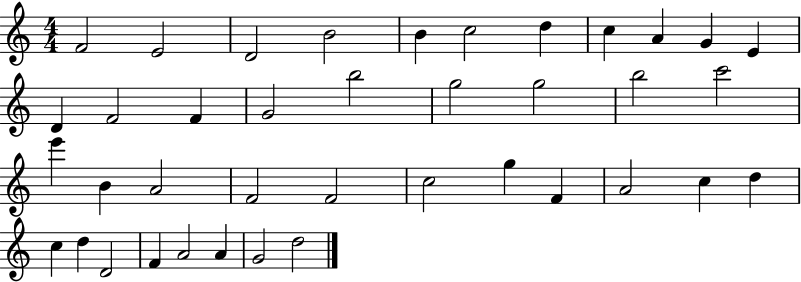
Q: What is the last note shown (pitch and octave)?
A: D5